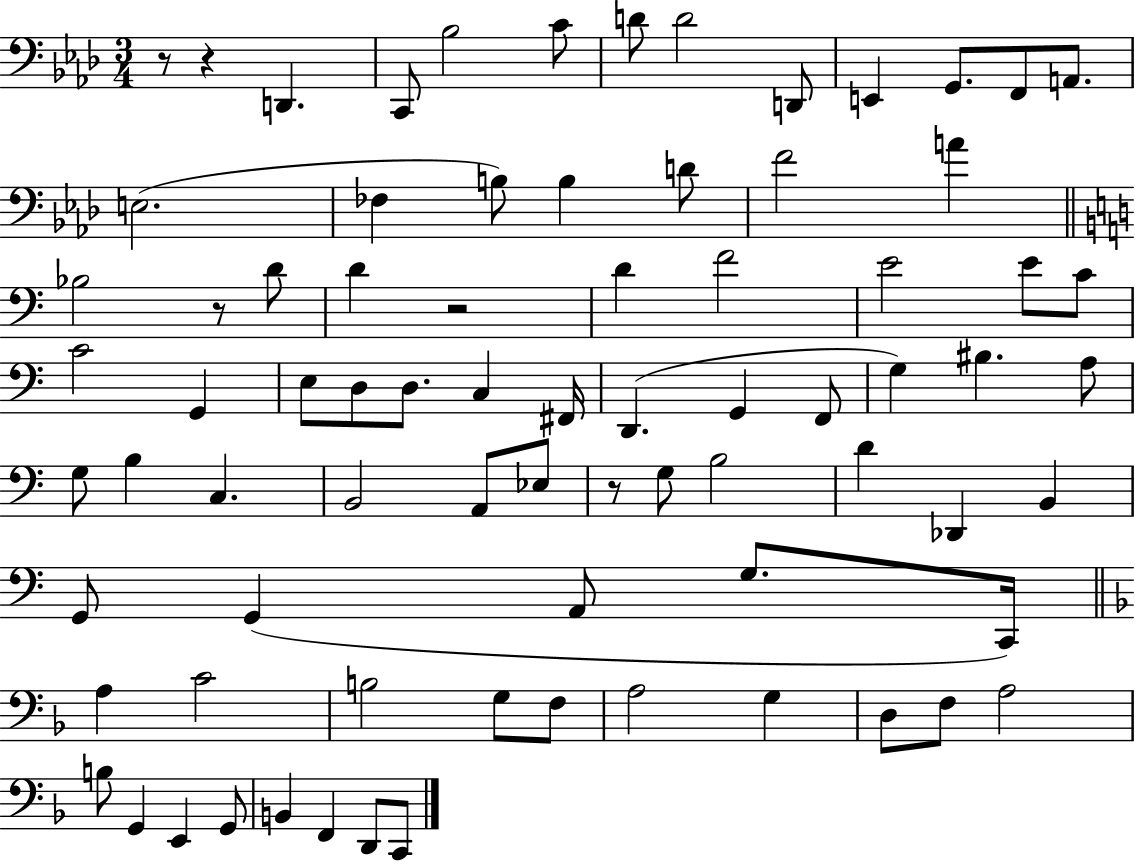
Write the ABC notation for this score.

X:1
T:
M:3/4
L:1/8
K:Ab clef=bass
z z2 =D,,3 | C,, B,4 C | =D =D4 =D,, | =E,,2 G,,3/2 F,, =A,,3/2 |
(=E,6 | _F,2 =B,) =B,2 =D | F4 =A2 ||
K:C clef=bass
_B,4 z D | D2 z4 | D2 F4 | E4 E C |
C4 G,,2 | E, D, D,3/2 C,2 ^F,,/2 | (D,,3 G,,2 F,, | G,2) ^B,3 A, |
G, B,2 C,3 | B,,4 A,, _E, | z G, B,4 | D2 _D,,2 B,,2 |
G,, (G,,2 A,, G,3/2 C,,/2) ||
K:Dm clef=bass
A,2 C4 | =B,4 G, F, | A,4 G,2 | D, F, A,4 |
=B, G,,2 E,,2 G,, | =B,,2 F,,2 D,, C,, |]